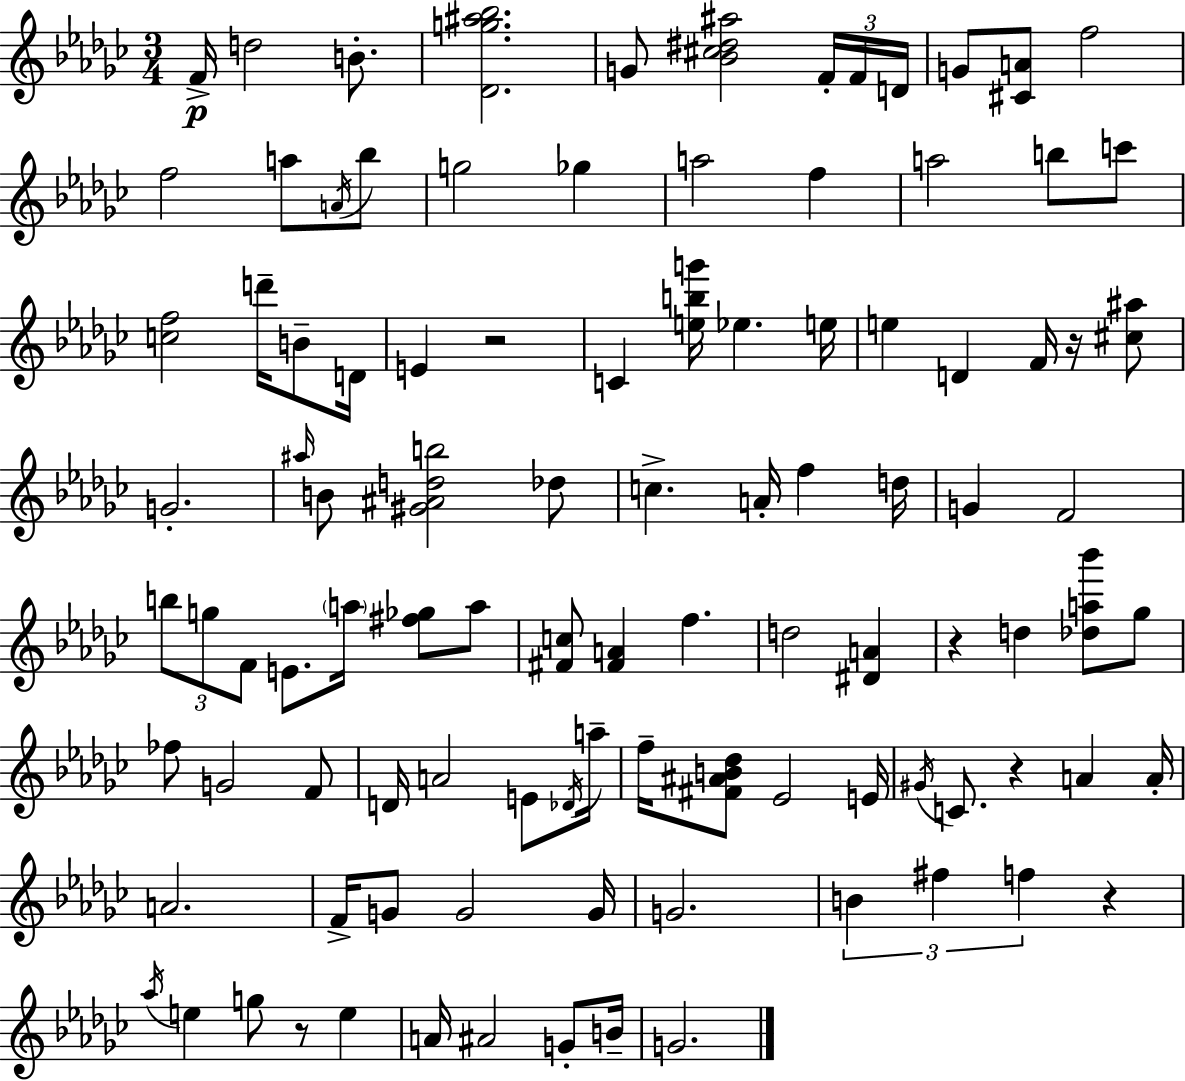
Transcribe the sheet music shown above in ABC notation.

X:1
T:
M:3/4
L:1/8
K:Ebm
!p!!accent!F/2 =d4 .=B3/2 | [D=g^ab]6 | =G [B^c^d^a]4 (3.F/2 F/2 =D/2 | =G [^C=A] f4 |
f4 =a {/=A/2} b | =g4 _g2 | =a4 f2 | =a4 =b =c' |
[=cf]4 !tenuto!=d'/2 !tenuto!=B =D/2 | =E2 z4 | =C2 [=e=b=g']/2 _e3 =e/2 | =e2 =D2 F/2 z/2 [^c^a] |
.=G6 | {^a/2} =B [^G^A=d=b]4 _d | !accent!=c3 .=A/2 f2 =d/2 | =G2 F4 |
(3=b =g F =E3/2 =a/2 [^f_g] =a | [^F=c] [^F=A]2 =f3 | =d4 [^D=A]2 | z2 =d2 [_d=ab'] g |
_f =G4 =F | =D/2 =A4 =E {/_D/2} !tenuto!=a/2 | !tenuto!f/2 [^F^A=Bd] E4 =E/2 | {/^G/2} =C3/2 z2 =A2 .=A/2 |
=A6 | !accent!F/2 =G =G4 =G/2 | =G6 | (3=B2 ^f2 =f2 z2 |
{/a/2} =e2 =g z =e2 | =A/2 ^A4 .=G !tenuto!=B/2 | =G6 |]